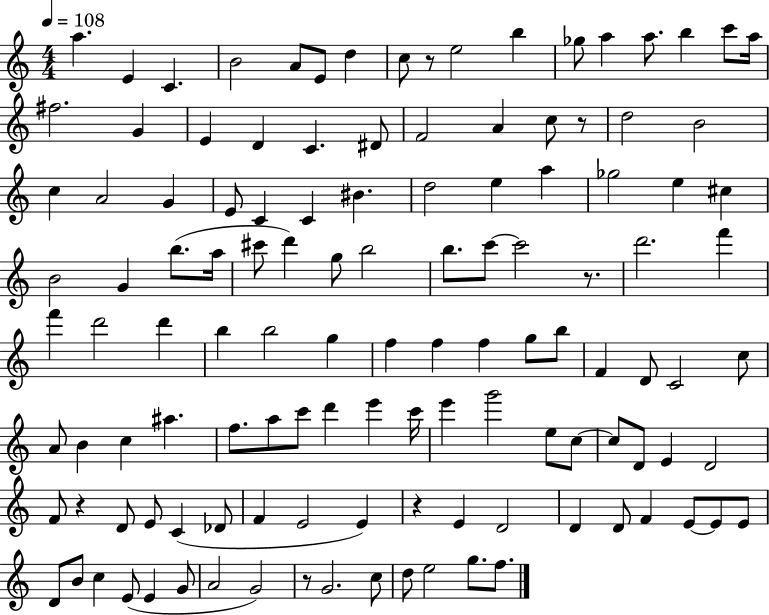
{
  \clef treble
  \numericTimeSignature
  \time 4/4
  \key c \major
  \tempo 4 = 108
  a''4. e'4 c'4. | b'2 a'8 e'8 d''4 | c''8 r8 e''2 b''4 | ges''8 a''4 a''8. b''4 c'''8 a''16 | \break fis''2. g'4 | e'4 d'4 c'4. dis'8 | f'2 a'4 c''8 r8 | d''2 b'2 | \break c''4 a'2 g'4 | e'8 c'4 c'4 bis'4. | d''2 e''4 a''4 | ges''2 e''4 cis''4 | \break b'2 g'4 b''8.( a''16 | cis'''8 d'''4) g''8 b''2 | b''8. c'''8~ c'''2 r8. | d'''2. f'''4 | \break f'''4 d'''2 d'''4 | b''4 b''2 g''4 | f''4 f''4 f''4 g''8 b''8 | f'4 d'8 c'2 c''8 | \break a'8 b'4 c''4 ais''4. | f''8. a''8 c'''8 d'''4 e'''4 c'''16 | e'''4 g'''2 e''8 c''8~ | c''8 d'8 e'4 d'2 | \break f'8 r4 d'8 e'8 c'4( des'8 | f'4 e'2 e'4) | r4 e'4 d'2 | d'4 d'8 f'4 e'8~ e'8 e'8 | \break d'8 b'8 c''4 e'8( e'4 g'8 | a'2 g'2) | r8 g'2. c''8 | d''8 e''2 g''8. f''8. | \break \bar "|."
}